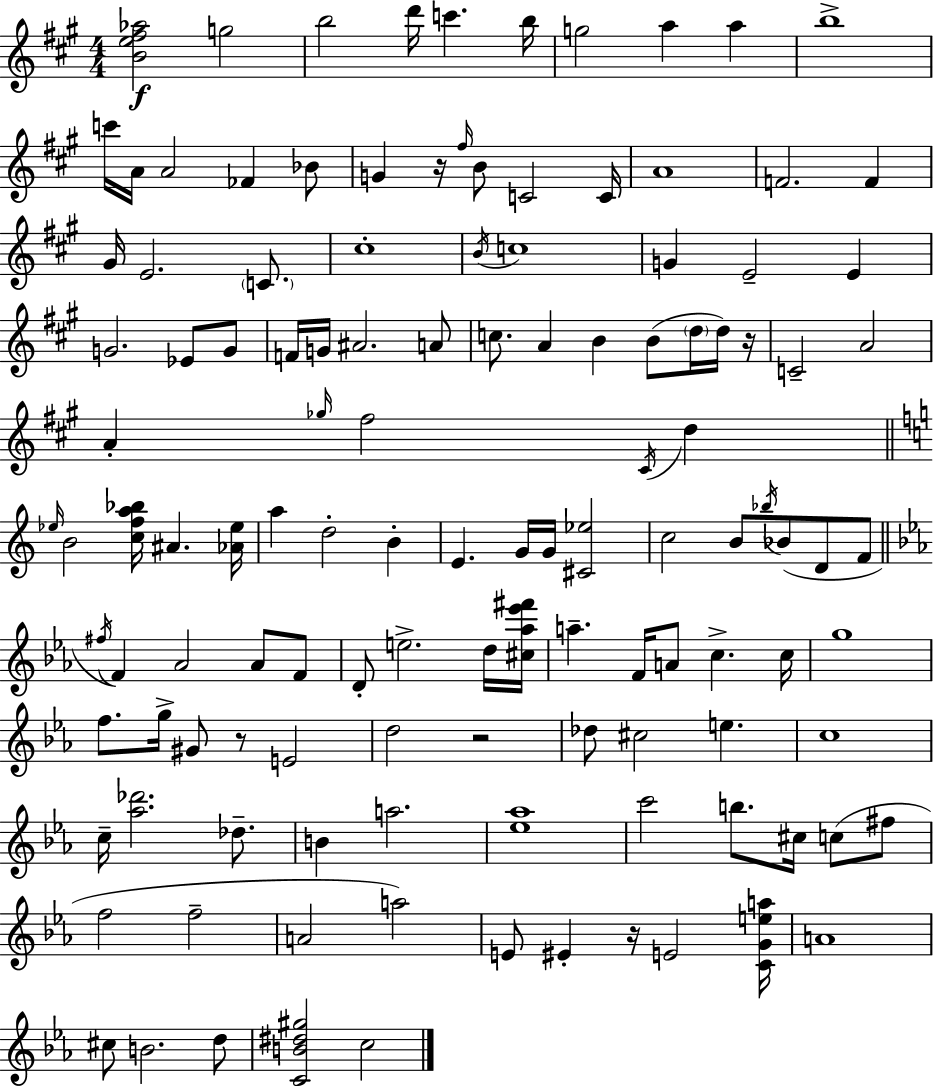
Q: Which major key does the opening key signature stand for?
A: A major